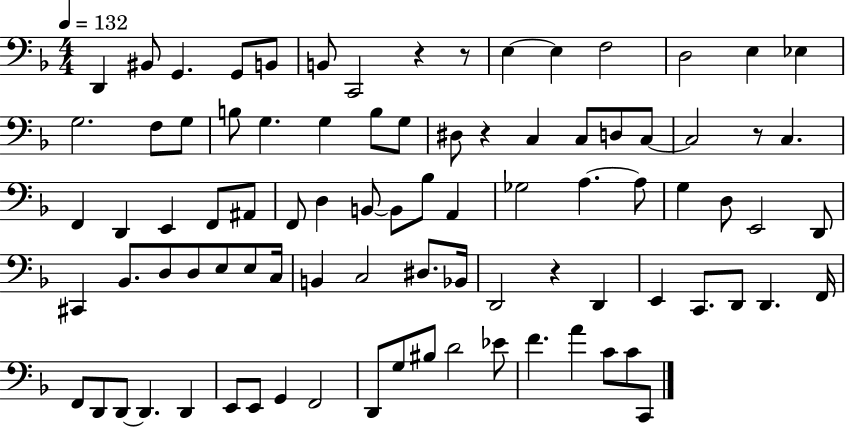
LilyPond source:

{
  \clef bass
  \numericTimeSignature
  \time 4/4
  \key f \major
  \tempo 4 = 132
  d,4 bis,8 g,4. g,8 b,8 | b,8 c,2 r4 r8 | e4~ e4 f2 | d2 e4 ees4 | \break g2. f8 g8 | b8 g4. g4 b8 g8 | dis8 r4 c4 c8 d8 c8~ | c2 r8 c4. | \break f,4 d,4 e,4 f,8 ais,8 | f,8 d4 b,8~ b,8 bes8 a,4 | ges2 a4.~ a8 | g4 d8 e,2 d,8 | \break cis,4 bes,8. d8 d8 e8 e8 c16 | b,4 c2 dis8. bes,16 | d,2 r4 d,4 | e,4 c,8. d,8 d,4. f,16 | \break f,8 d,8 d,8~ d,4. d,4 | e,8 e,8 g,4 f,2 | d,8 g8 bis8 d'2 ees'8 | f'4. a'4 c'8 c'8 c,8 | \break \bar "|."
}